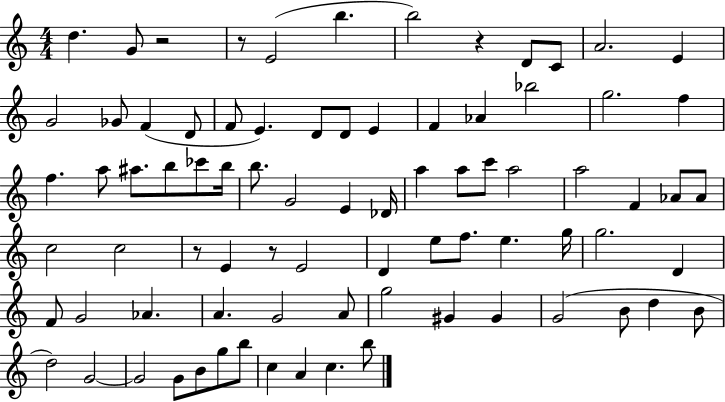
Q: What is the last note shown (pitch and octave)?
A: B5